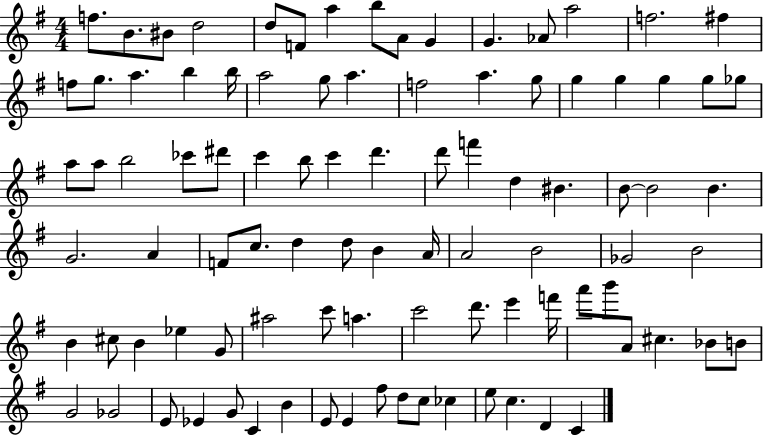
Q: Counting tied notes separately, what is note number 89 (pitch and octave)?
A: C5